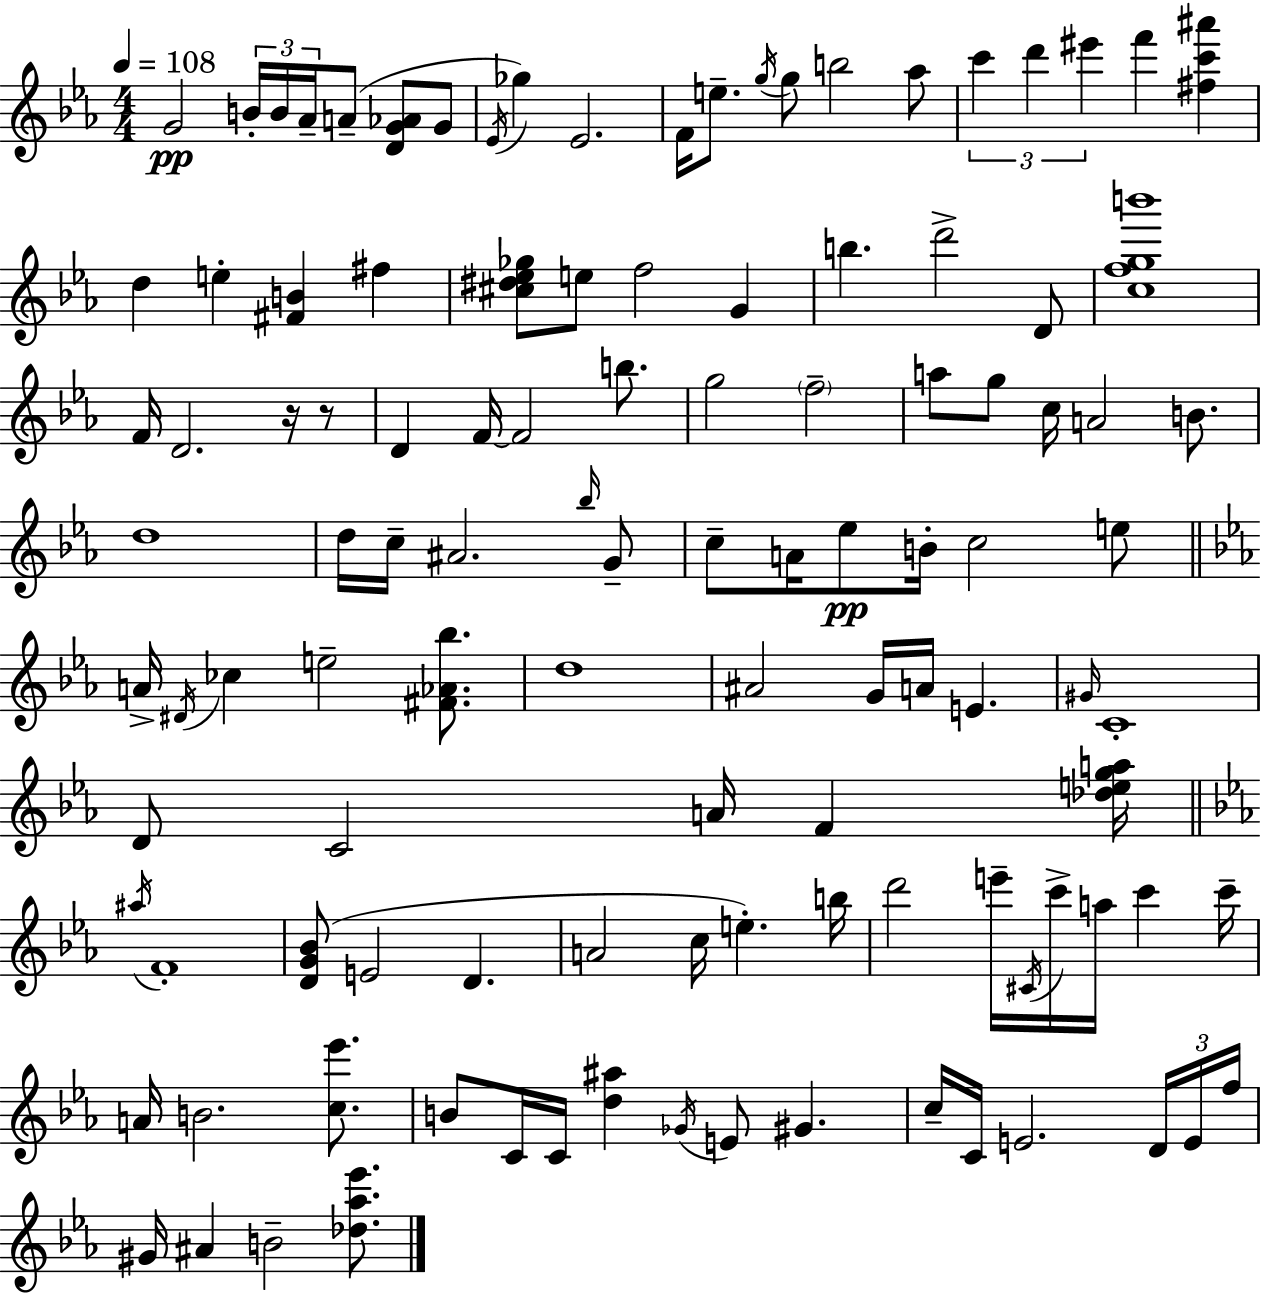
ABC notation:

X:1
T:
M:4/4
L:1/8
Q:1/4=108
K:Eb
!pp!G4 (3.=B/2 =B/2 !tenuto!A/2 (!tenuto!=A [DG_A] G | {/E/2} _g2) E6 | F/2 !tenuto!=e3/2 {/g/2} g =b4 a | (3c'2 d'2 ^e'2 f'2 [^fc'^a']2 |
d2 .=e2 [^F=B]2 ^f2 | [^c^de_g] =e f4 =G2 | =b3 !accent!d'4 D | [cfg=b']8 |
F/2 D6 z/2 z | D2 F/2- F4 =b3/2 | g4 !tenuto!f4 | =a g c/2 =A4 =B3/2 |
d8 | d/2 !tenuto!c/2 ^A6 {b/2} !tenuto!G | !tenuto!c =A/2 !pp!e .=B/2 c4 =e ||
K:Cm
!accent!=A/2 {/^D/2} _c2 !tenuto!=e4 [^F_Ab]3/2 | d8 | ^A4 G/2 =A/2 =E3 | {^G/2} .C8 |
D C4 =A/2 F2 [_d=eg=a]/2 ||
K:Eb
{/^a/2} .F8 | ([DGB] =E4 D3 | =A4 c/2 .=e3) =b/2 | d'4 !tenuto!=e'/2 {/^C/2} !accent!=c'/2 =a/2 =c'2 !tenuto!=c'/2 |
=A/2 =B6 [ce']3/2 | =B C/2 C/2 [d^a]2 {/_G/2} =E ^G3 | !tenuto!c/2 C/2 =E6 (3D/2 =E/2 f/2 | ^G/2 ^A2 !tenuto!=B4 [_d_ae']3/2 |]